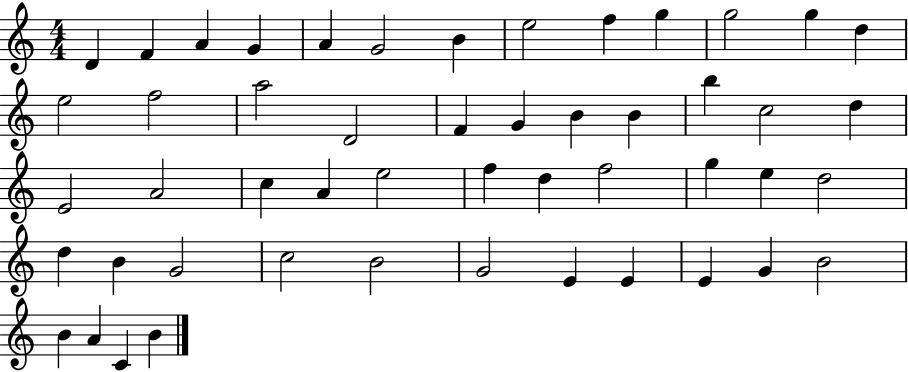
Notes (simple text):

D4/q F4/q A4/q G4/q A4/q G4/h B4/q E5/h F5/q G5/q G5/h G5/q D5/q E5/h F5/h A5/h D4/h F4/q G4/q B4/q B4/q B5/q C5/h D5/q E4/h A4/h C5/q A4/q E5/h F5/q D5/q F5/h G5/q E5/q D5/h D5/q B4/q G4/h C5/h B4/h G4/h E4/q E4/q E4/q G4/q B4/h B4/q A4/q C4/q B4/q